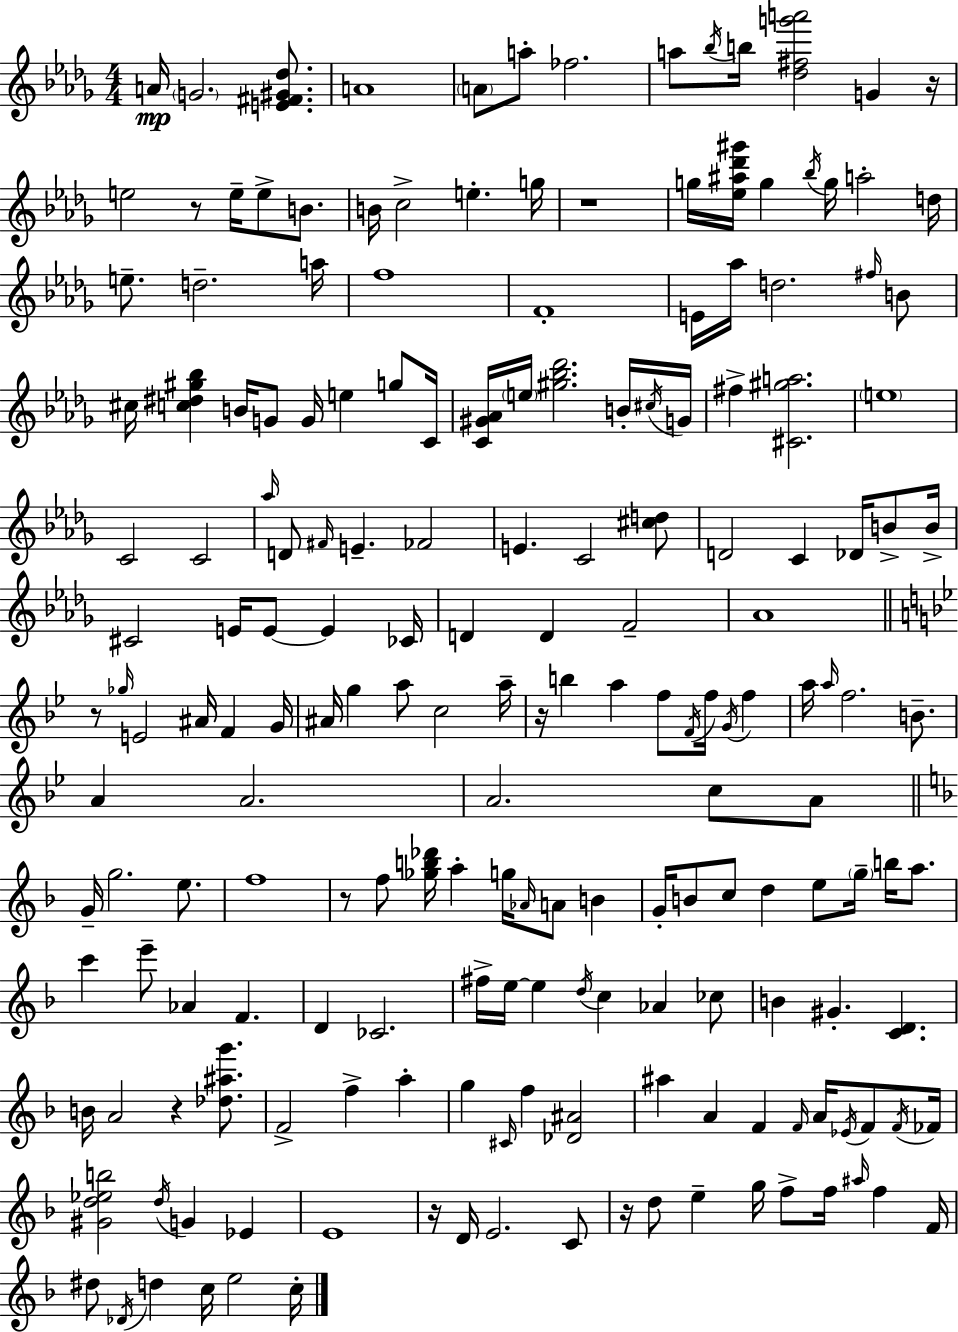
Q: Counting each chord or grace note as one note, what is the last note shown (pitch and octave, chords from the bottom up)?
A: C5